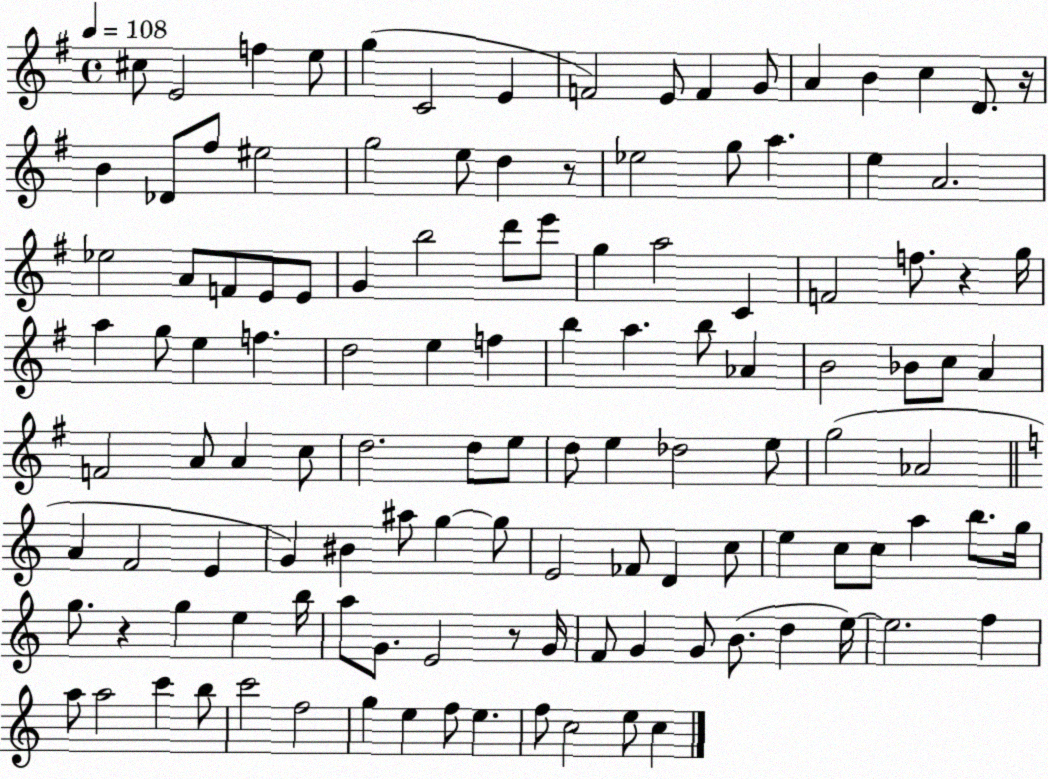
X:1
T:
M:C
L:1/8
Q:1/4=108
K:G
^c E4 =f2 e | (g2 C4 E2 | =F4) E =F2 G | A2 B2 c2 D3/2 z/2 |
B2 _D f ^e4 | g4 e d2 z | _e4 g a3 | e2 A6 |
_e4 A =F =E =E | G2 b4 d' e' | g2 a4 C2 | =F4 =f3/2 z2 g/2 |
a2 g e2 =f3 | d4 e2 =f2 | b2 a3 b _A2 | B4 _B c A2 |
=F4 A A2 c | d6 d e | d e2 _d4 e | (g4 _A4 ||
K:Am
A2 F4 E2 | G2) ^B2 ^a g2- g | E4 _F D2 c | e2 c c a2 b3/2 g/2 |
g3/2 z2 g2 e2 b/2 | a G3/2 E4 z G/2 | F G2 G (B3/2 d2 e/2-) | e6 f2 |
a a4 c'2 b | c'4 f4 | g2 e2 f e3 | f c4 e c2 |]